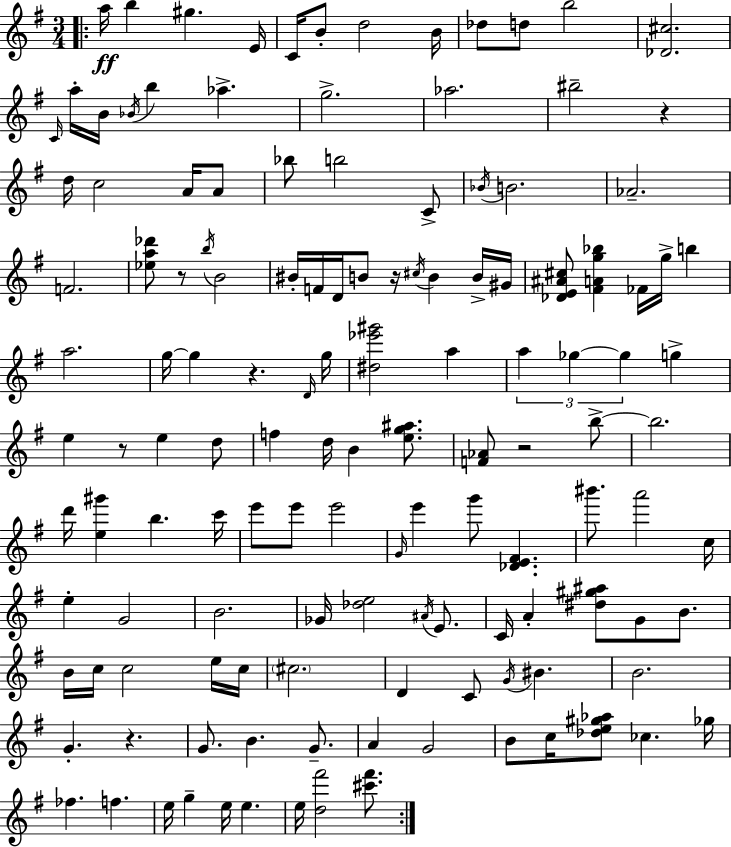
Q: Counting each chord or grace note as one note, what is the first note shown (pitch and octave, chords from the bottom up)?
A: A5